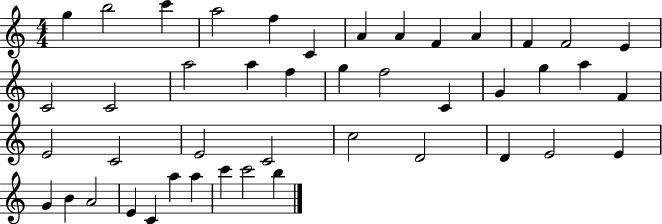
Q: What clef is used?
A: treble